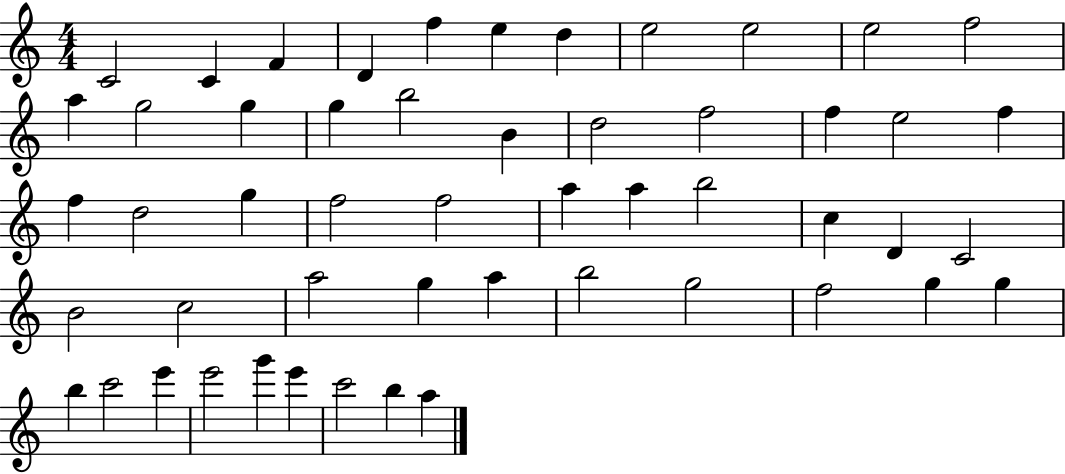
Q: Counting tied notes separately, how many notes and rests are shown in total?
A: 52